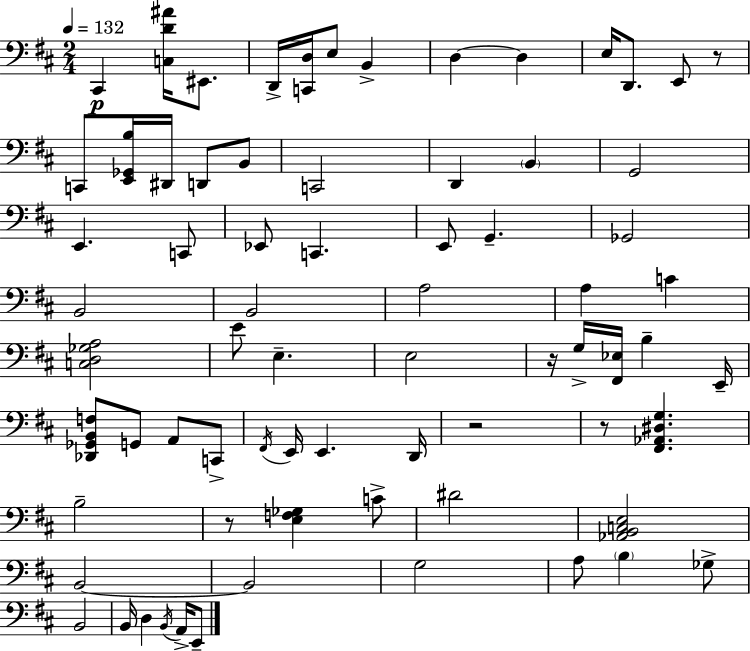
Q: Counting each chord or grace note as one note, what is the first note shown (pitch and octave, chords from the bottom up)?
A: C#2